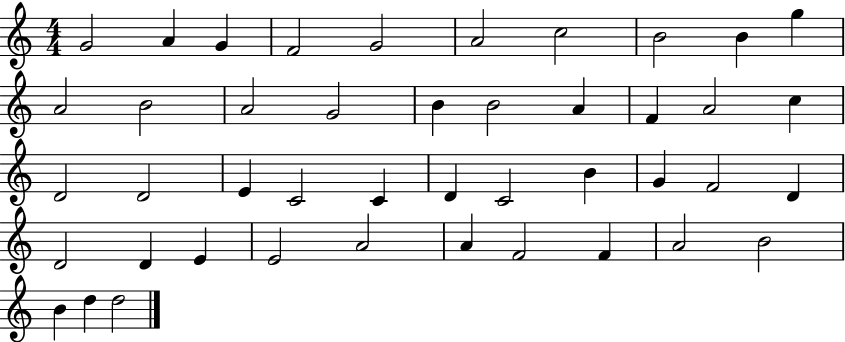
G4/h A4/q G4/q F4/h G4/h A4/h C5/h B4/h B4/q G5/q A4/h B4/h A4/h G4/h B4/q B4/h A4/q F4/q A4/h C5/q D4/h D4/h E4/q C4/h C4/q D4/q C4/h B4/q G4/q F4/h D4/q D4/h D4/q E4/q E4/h A4/h A4/q F4/h F4/q A4/h B4/h B4/q D5/q D5/h